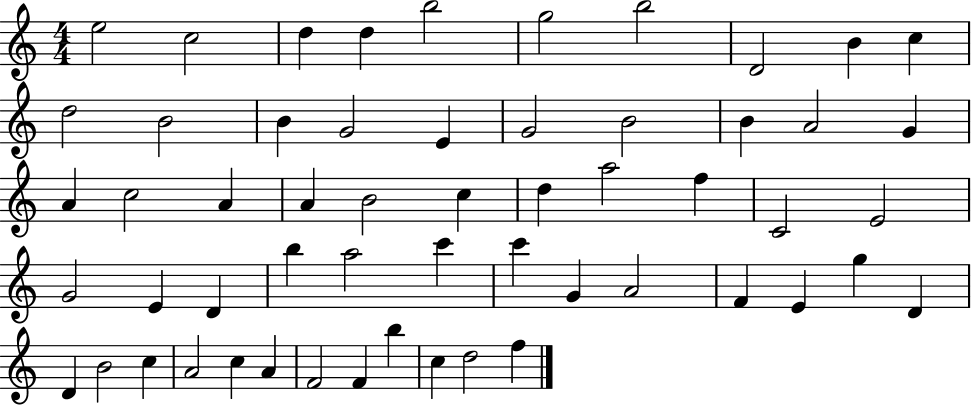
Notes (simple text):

E5/h C5/h D5/q D5/q B5/h G5/h B5/h D4/h B4/q C5/q D5/h B4/h B4/q G4/h E4/q G4/h B4/h B4/q A4/h G4/q A4/q C5/h A4/q A4/q B4/h C5/q D5/q A5/h F5/q C4/h E4/h G4/h E4/q D4/q B5/q A5/h C6/q C6/q G4/q A4/h F4/q E4/q G5/q D4/q D4/q B4/h C5/q A4/h C5/q A4/q F4/h F4/q B5/q C5/q D5/h F5/q